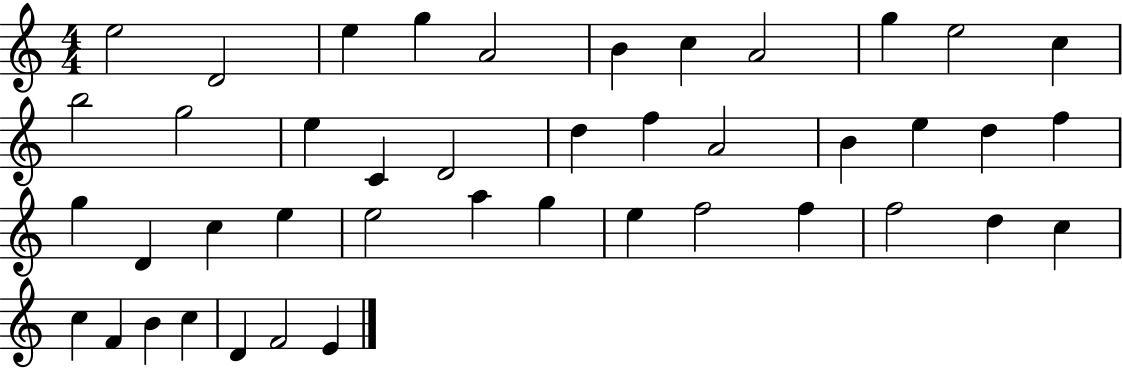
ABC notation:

X:1
T:
M:4/4
L:1/8
K:C
e4 D4 | e2 g2 A4 | B2 c2 A4 | g2 e4 c2 |
b4 g4 | e2 C2 D4 | d2 f2 A4 | B2 e2 d2 f2 |
g2 D2 c2 e2 | e4 a2 g2 | e2 f4 f2 | f4 d2 c2 |
c2 F2 B2 c2 | D2 F4 E2 |]